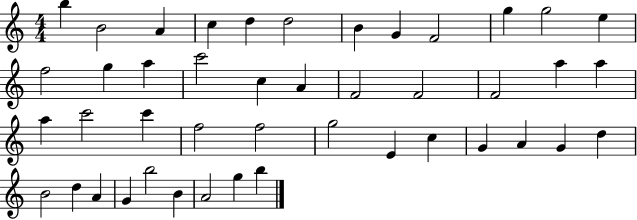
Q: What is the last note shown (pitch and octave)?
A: B5